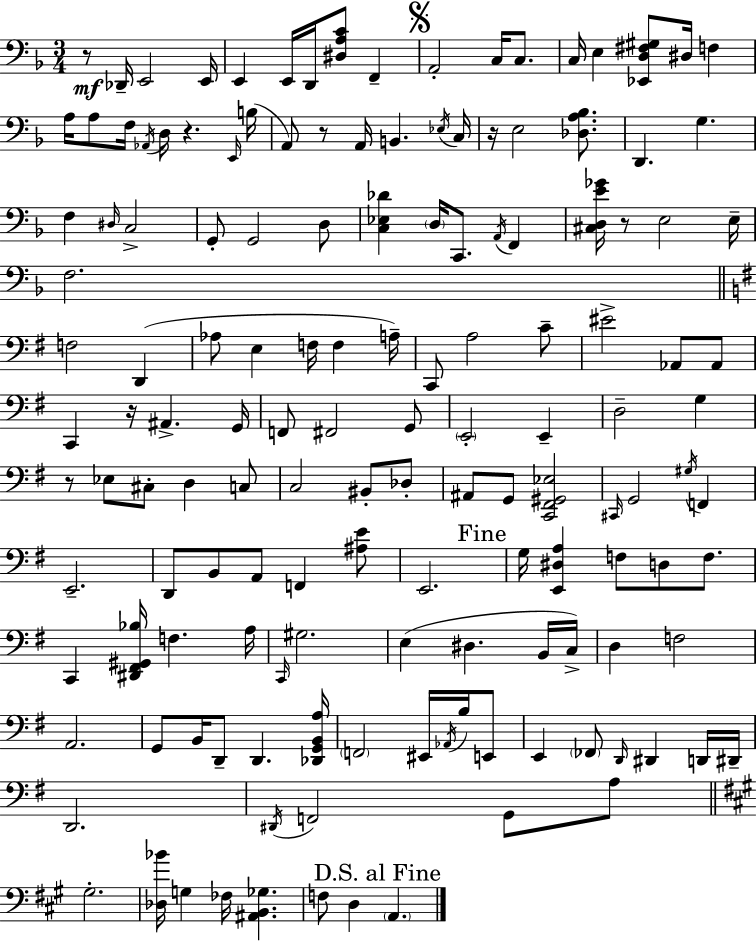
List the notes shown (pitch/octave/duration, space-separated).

R/e Db2/s E2/h E2/s E2/q E2/s D2/s [D#3,A3,C4]/e F2/q A2/h C3/s C3/e. C3/s E3/q [Eb2,D3,F#3,G#3]/e D#3/s F3/q A3/s A3/e F3/s {Ab2/s} D3/s R/q. {E2/s} B3/s A2/e R/e A2/s B2/q. {Eb3/s} C3/s R/s E3/h [Db3,A3,Bb3]/e. D2/q. G3/q. F3/q {D#3/s} C3/h G2/e G2/h D3/e [C3,Eb3,Db4]/q D3/s C2/e. {A2/s} F2/q [C#3,D3,E4,Gb4]/s R/e E3/h E3/s F3/h. F3/h D2/q Ab3/e E3/q F3/s F3/q A3/s C2/e A3/h C4/e E#4/h Ab2/e Ab2/e C2/q R/s A#2/q. G2/s F2/e F#2/h G2/e E2/h E2/q D3/h G3/q R/e Eb3/e C#3/e D3/q C3/e C3/h B#2/e Db3/e A#2/e G2/e [C2,F#2,G#2,Eb3]/h {C#2/s} G2/h {G#3/s} F2/q E2/h. D2/e B2/e A2/e F2/q [A#3,E4]/e E2/h. G3/s [E2,D#3,A3]/q F3/e D3/e F3/e. C2/q [D#2,F#2,G#2,Bb3]/s F3/q. A3/s {C2/s} G#3/h. E3/q D#3/q. B2/s C3/s D3/q F3/h A2/h. G2/e B2/s D2/e D2/q. [Db2,G2,B2,A3]/s F2/h E#2/s {Ab2/s} B3/s E2/e E2/q Fb2/e {D2/s} D#2/q D2/s D#2/s D2/h. {D#2/s} F2/h G2/e A3/e G#3/h. [Db3,Bb4]/s G3/q Fb3/s [A#2,B2,Gb3]/q. F3/e D3/q A2/q.